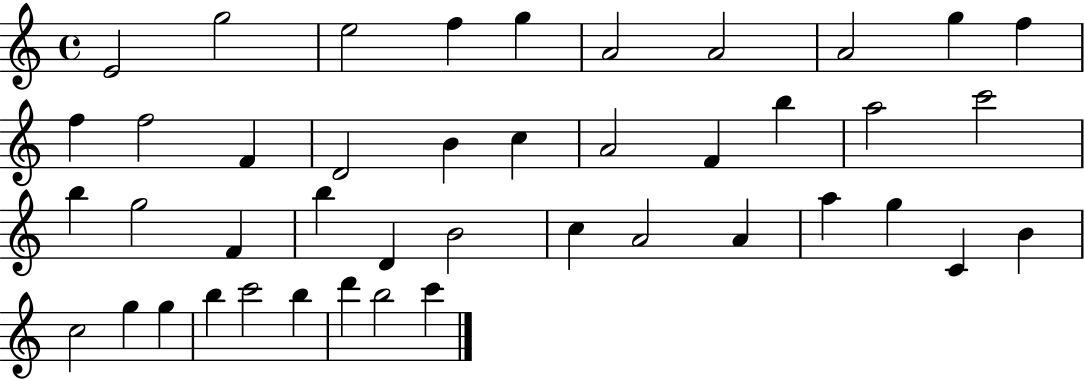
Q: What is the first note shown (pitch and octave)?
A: E4